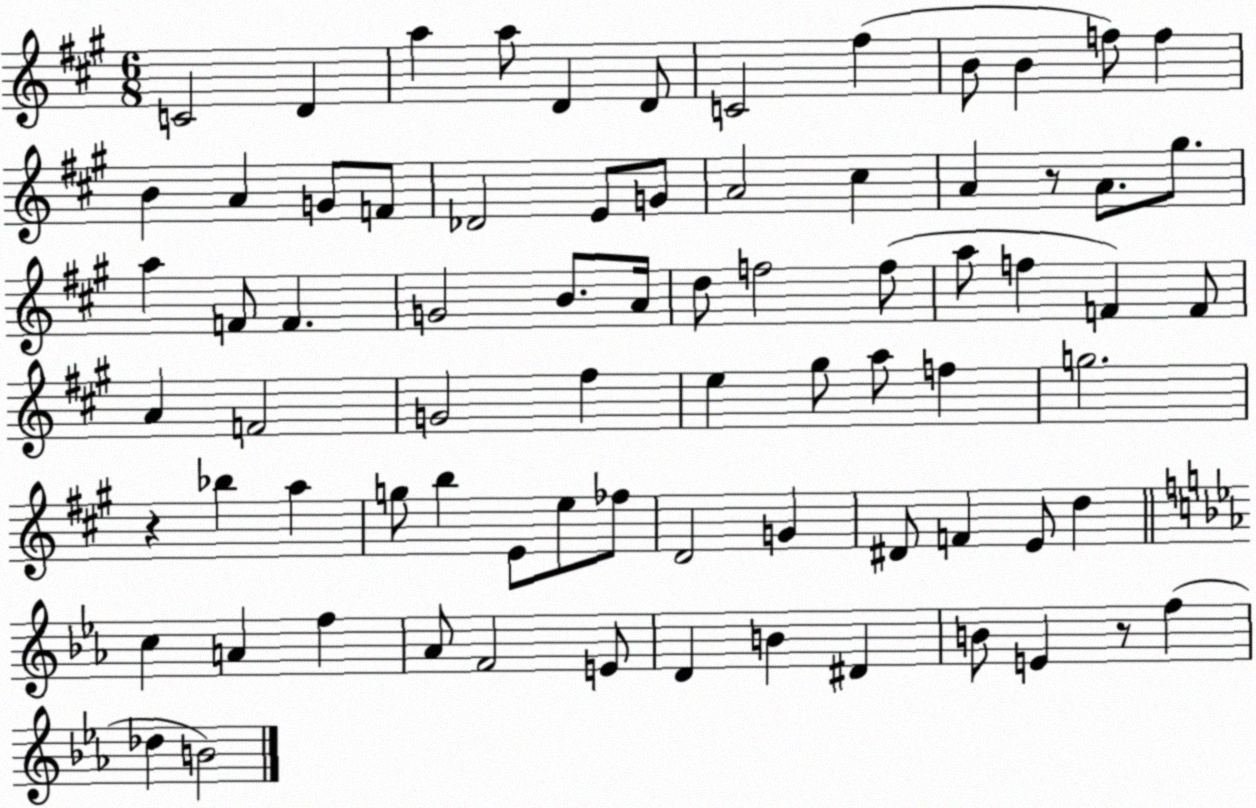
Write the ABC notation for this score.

X:1
T:
M:6/8
L:1/8
K:A
=C4 D2 | a2 a D2 D | =C4 (f2 | B B2 =f) =f2 |
B2 A2 =G =F | _D4 E =G | A4 c2 | A2 z A3/2 g3/2 |
a2 =F =F3 | =G4 B3/2 A/2 | d =f4 (=f | a =f2 =F2) =F |
A2 =F4 | =G4 f2 | e2 g a =f2 | =g6 |
z2 _b2 a2 | =g b2 E e _f | D4 =G2 | ^D =F2 E =d2 ||
K:Eb
c2 =A2 f2 | A F4 =E | D2 =B2 ^D2 | =B =E2 z (f2 |
_d2 =B4) |]